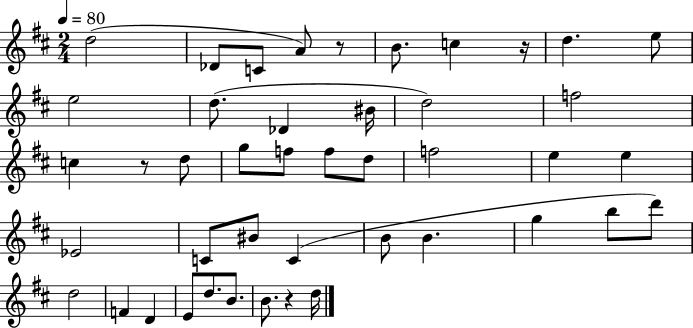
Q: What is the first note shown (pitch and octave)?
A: D5